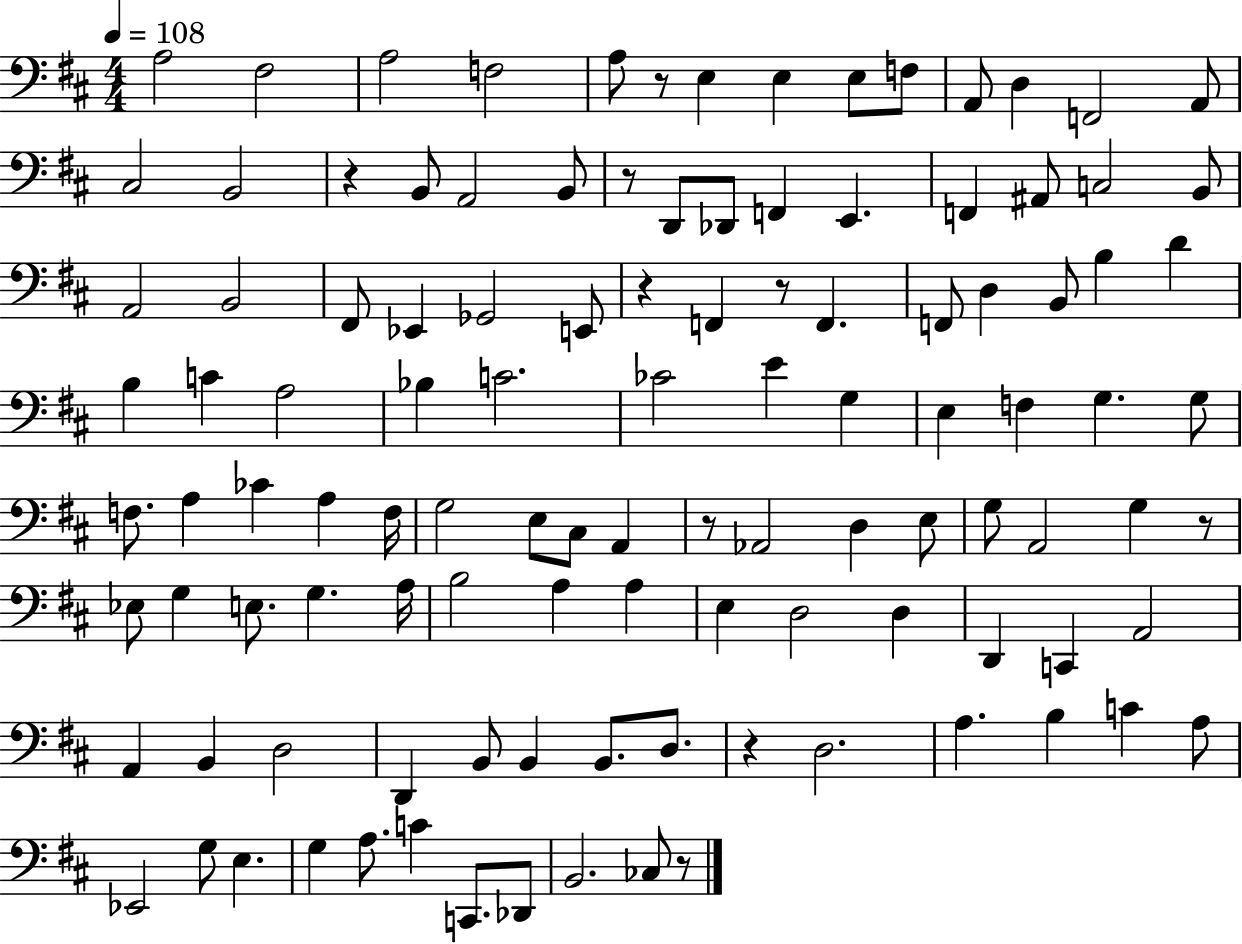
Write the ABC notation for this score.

X:1
T:
M:4/4
L:1/8
Q:1/4=108
K:D clef=bass
A,4 F,4 | A,4 =F,4 | A, z E,2 E,2 E, =F, | A,, D,2 =F,,4 A,, |
C,4 B,,4 | z2 B,, A,,4 B,, | z D,, _D,, =F,,2 E,,3 | =F,,2 ^A,, =C,4 B,, |
A,,4 B,,4 | F,, _E,,2 _G,,4 =E,, | z2 =F,,2 z =F,,3 | =F,, D,2 B,, B,2 D2 |
B,2 =C2 A,4 | _B,2 =C6 | _C4 E2 G,2 | E,2 =F,2 G,3 G, |
=F,3/2 A,2 _C2 A,2 =F,/2 | G,4 E, C, A,,2 | z _A,,4 D,2 E, | G, A,,4 G,2 z |
_E, G,2 =E,3/2 G,3 A,/2 | B,4 A,2 A,2 | E,2 D,4 D,2 | D,,2 =C,,2 A,,4 |
A,,2 B,,2 D,4 | D,,2 B,, B,,2 B,,3/2 D,3/2 | z2 D,6 | A,3 B,2 =C2 A, |
_E,,4 G, =E,3 | G,2 A,3/2 =C2 =C,,3/2 _D,, | B,,6 _C, z |]